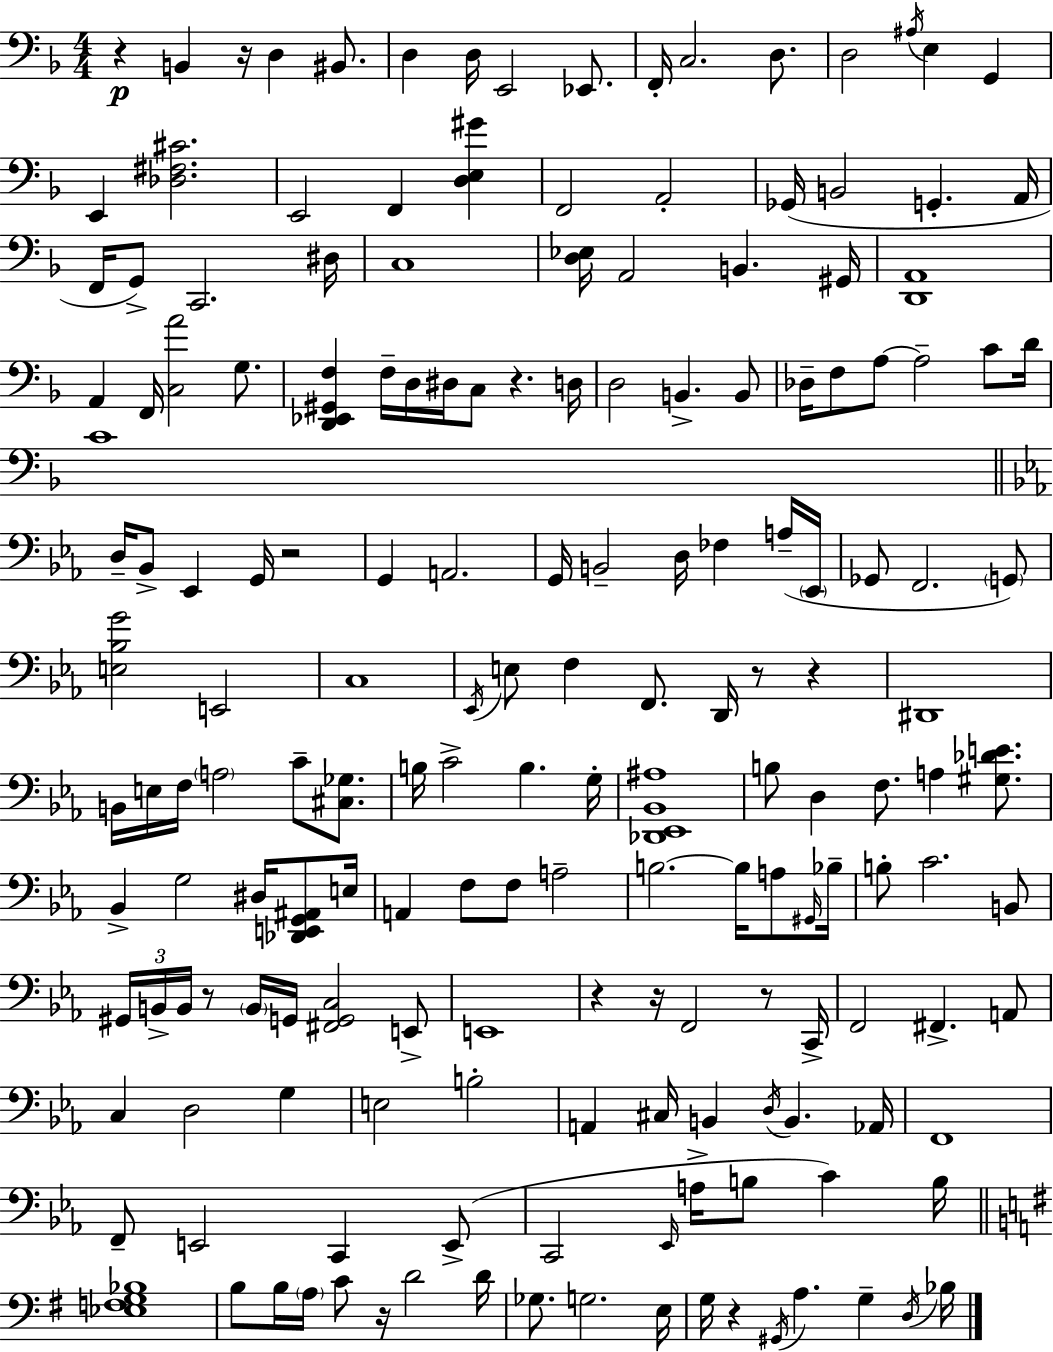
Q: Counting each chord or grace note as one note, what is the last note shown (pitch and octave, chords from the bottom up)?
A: Bb3